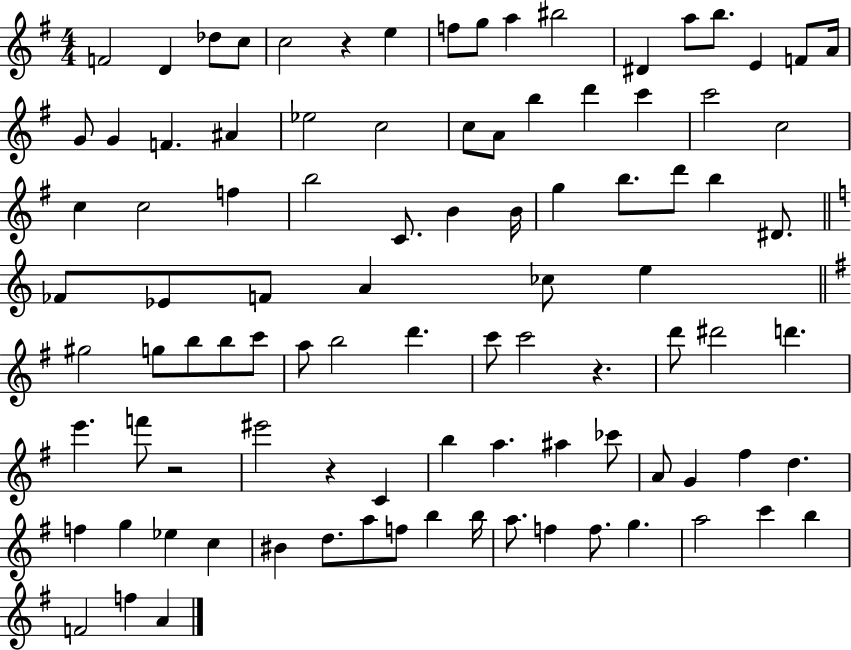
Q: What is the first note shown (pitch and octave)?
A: F4